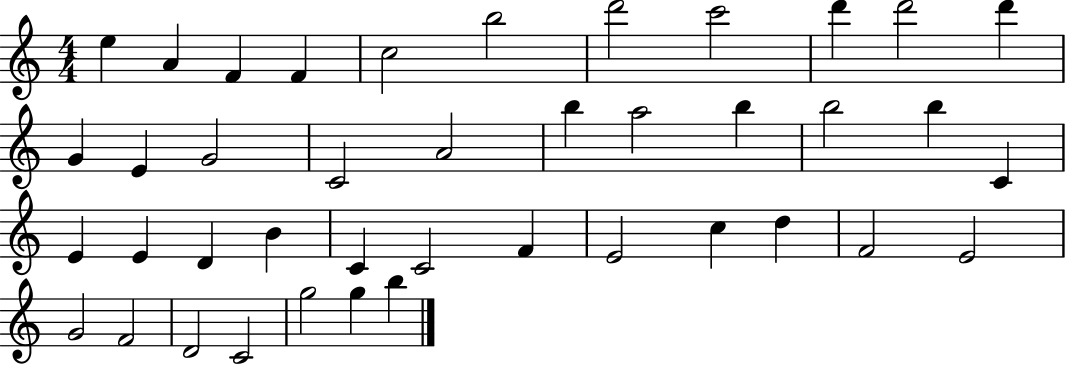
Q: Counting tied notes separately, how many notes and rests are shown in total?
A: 41